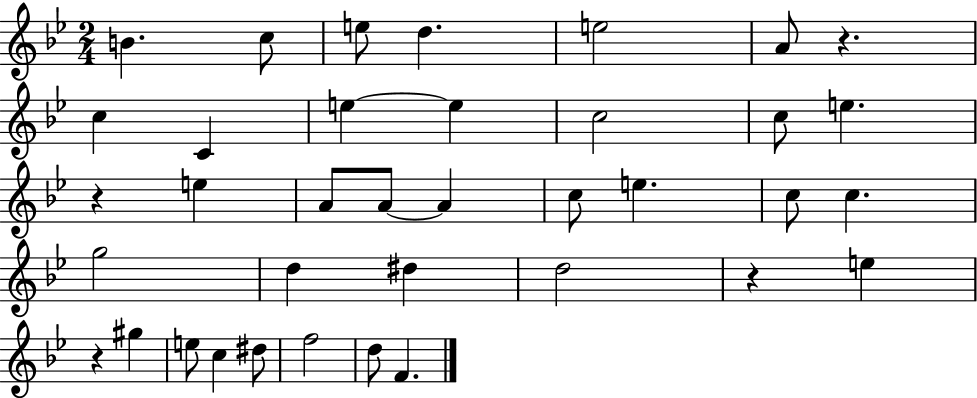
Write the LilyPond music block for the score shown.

{
  \clef treble
  \numericTimeSignature
  \time 2/4
  \key bes \major
  b'4. c''8 | e''8 d''4. | e''2 | a'8 r4. | \break c''4 c'4 | e''4~ e''4 | c''2 | c''8 e''4. | \break r4 e''4 | a'8 a'8~ a'4 | c''8 e''4. | c''8 c''4. | \break g''2 | d''4 dis''4 | d''2 | r4 e''4 | \break r4 gis''4 | e''8 c''4 dis''8 | f''2 | d''8 f'4. | \break \bar "|."
}